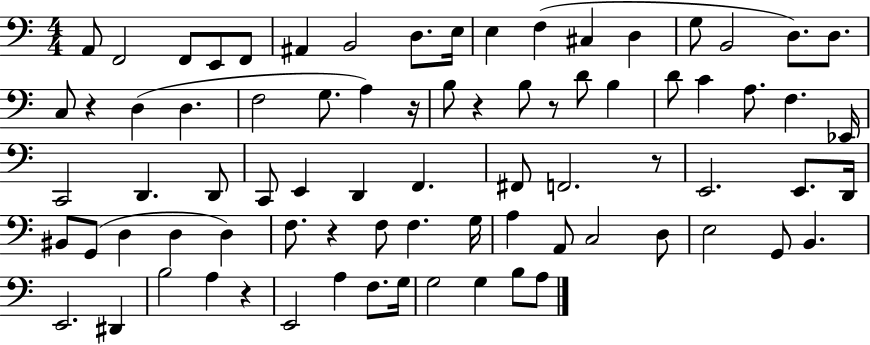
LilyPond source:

{
  \clef bass
  \numericTimeSignature
  \time 4/4
  \key c \major
  a,8 f,2 f,8 e,8 f,8 | ais,4 b,2 d8. e16 | e4 f4( cis4 d4 | g8 b,2 d8.) d8. | \break c8 r4 d4( d4. | f2 g8. a4) r16 | b8 r4 b8 r8 d'8 b4 | d'8 c'4 a8. f4. ees,16 | \break c,2 d,4. d,8 | c,8 e,4 d,4 f,4. | fis,8 f,2. r8 | e,2. e,8. d,16 | \break bis,8 g,8( d4 d4 d4) | f8. r4 f8 f4. g16 | a4 a,8 c2 d8 | e2 g,8 b,4. | \break e,2. dis,4 | b2 a4 r4 | e,2 a4 f8. g16 | g2 g4 b8 a8 | \break \bar "|."
}